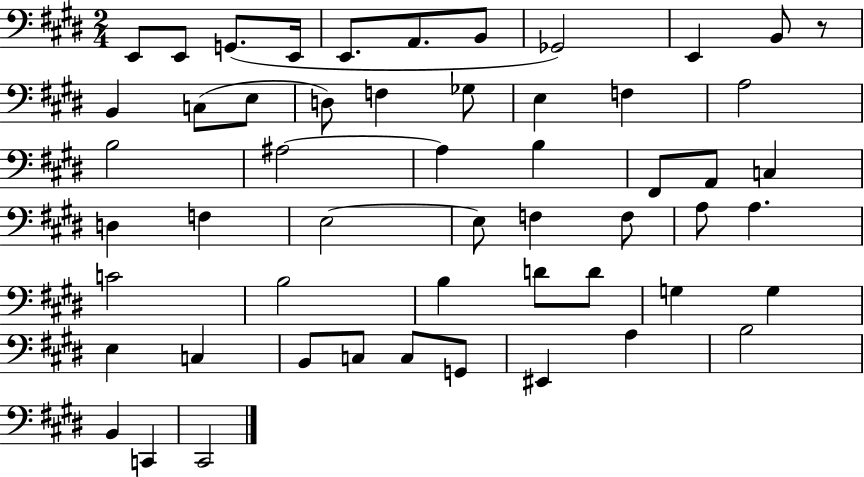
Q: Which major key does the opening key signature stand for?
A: E major